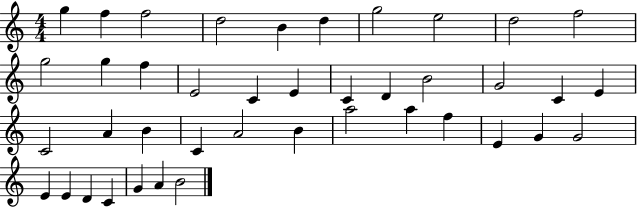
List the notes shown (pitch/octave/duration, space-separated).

G5/q F5/q F5/h D5/h B4/q D5/q G5/h E5/h D5/h F5/h G5/h G5/q F5/q E4/h C4/q E4/q C4/q D4/q B4/h G4/h C4/q E4/q C4/h A4/q B4/q C4/q A4/h B4/q A5/h A5/q F5/q E4/q G4/q G4/h E4/q E4/q D4/q C4/q G4/q A4/q B4/h